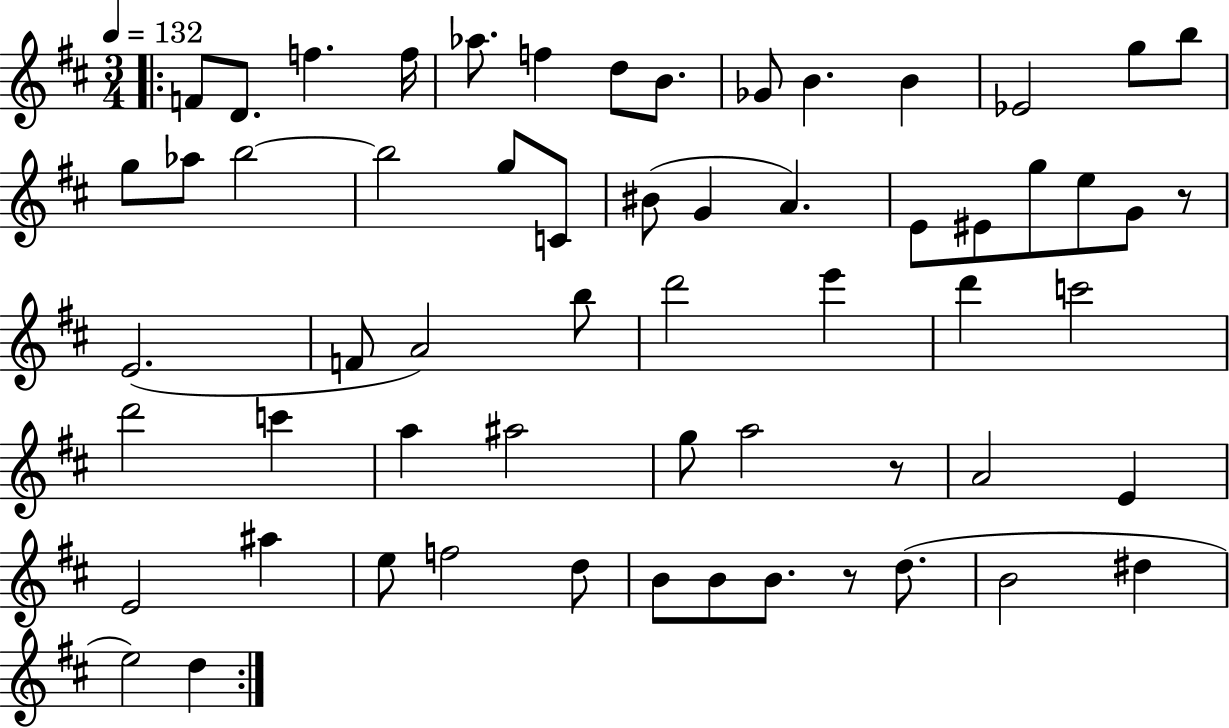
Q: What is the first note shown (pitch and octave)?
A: F4